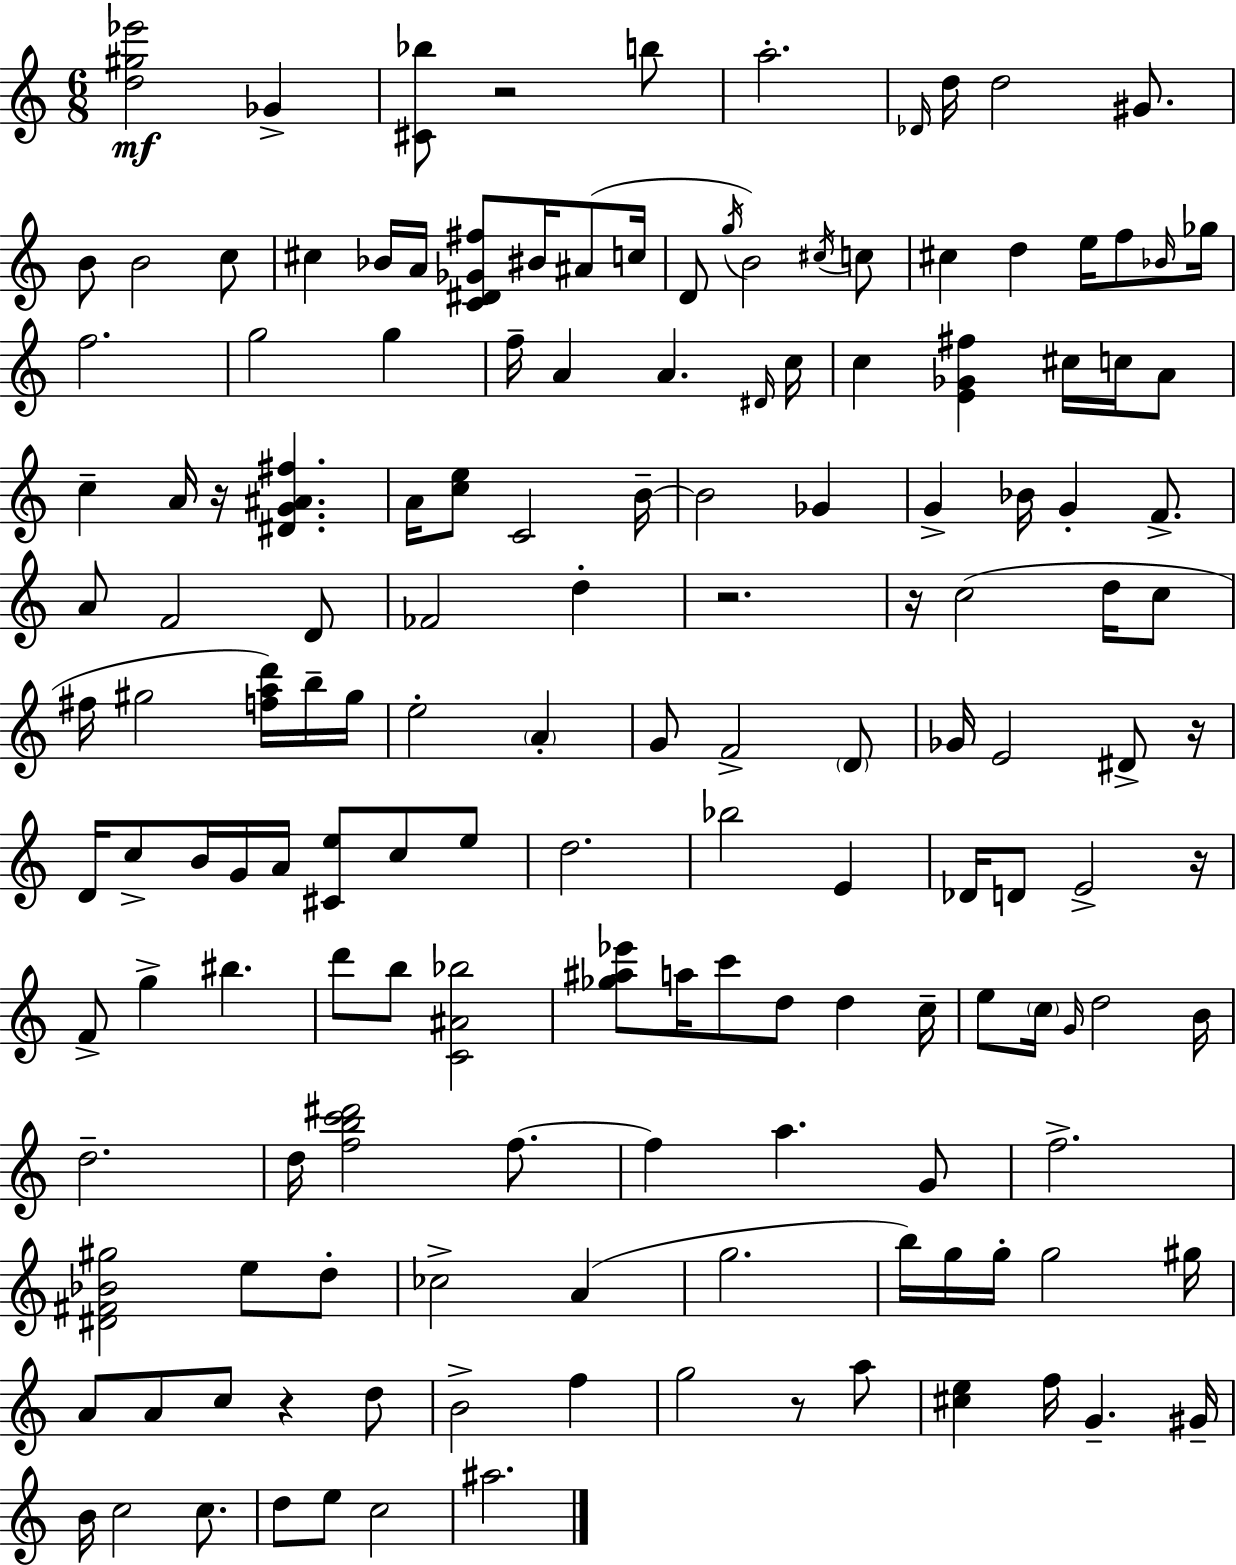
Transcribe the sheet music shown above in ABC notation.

X:1
T:
M:6/8
L:1/8
K:C
!mf![d^g_e']4 !accent!_G2 | [^C_b] z4 =b | .a6 | {_D/2} =d/2 =d4 ^G3/2 |
B B4 c | ^c2 _B/2 A/2 [=C^D_G^f] ^B/2 (^A =c/2 | D {/g/2} B4) {/^c/2} =c | ^c2 d2 e/2 f {_B/2} _g/2 |
f6 | g4 g2 | !tenuto!f/2 A2 A3 {^D/2} c/2 | c2 [E_G^f]2 ^c/2 =c/2 A |
!tenuto!c2 A/2 z/2 [^DG^A^f]3 | A/2 [ce] C4 !tenuto!B/2- | B4 _G2 | !accent!G2 _B/2 .G2 !accent!F3/2 |
A F4 D | _F4 .d2 | z6 | z/2 (c4 d/2 c |
^f/2 ^g4 [=fad']/2) !tenuto!b/2 ^g/2 | .e4 .A2 | G !accent!F4 D | _G/2 E4 !accent!^D z/2 |
D/2 !accent!c B/2 G/2 A/2 [^Ce] =c e | d6 | _b4 E2 | _D/2 =D !accent!E4 z/2 |
!accent!F !accent!g2 ^b3 | d' b [C^A_b]4 | [_g^a_e'] =a/2 c' d d2 !tenuto!c/2 | e c/2 {G/2} d4 B/2 |
!tenuto!d6 | d/2 [fbc'^d']4 f3/2- | f2 a3 G | !accent!f6 |
[^D^F_B^g]4 e .=d | !accent!_c4 (A2 | g6 | b/2) g/2 .g/2 g4 ^g/2 |
A A c z2 d | !accent!B4 f2 | g4 z a | [^ce]2 f/2 !tenuto!G3 !tenuto!^G/2 |
B/2 c4 c3/2 | d e c4 | ^a6 |]